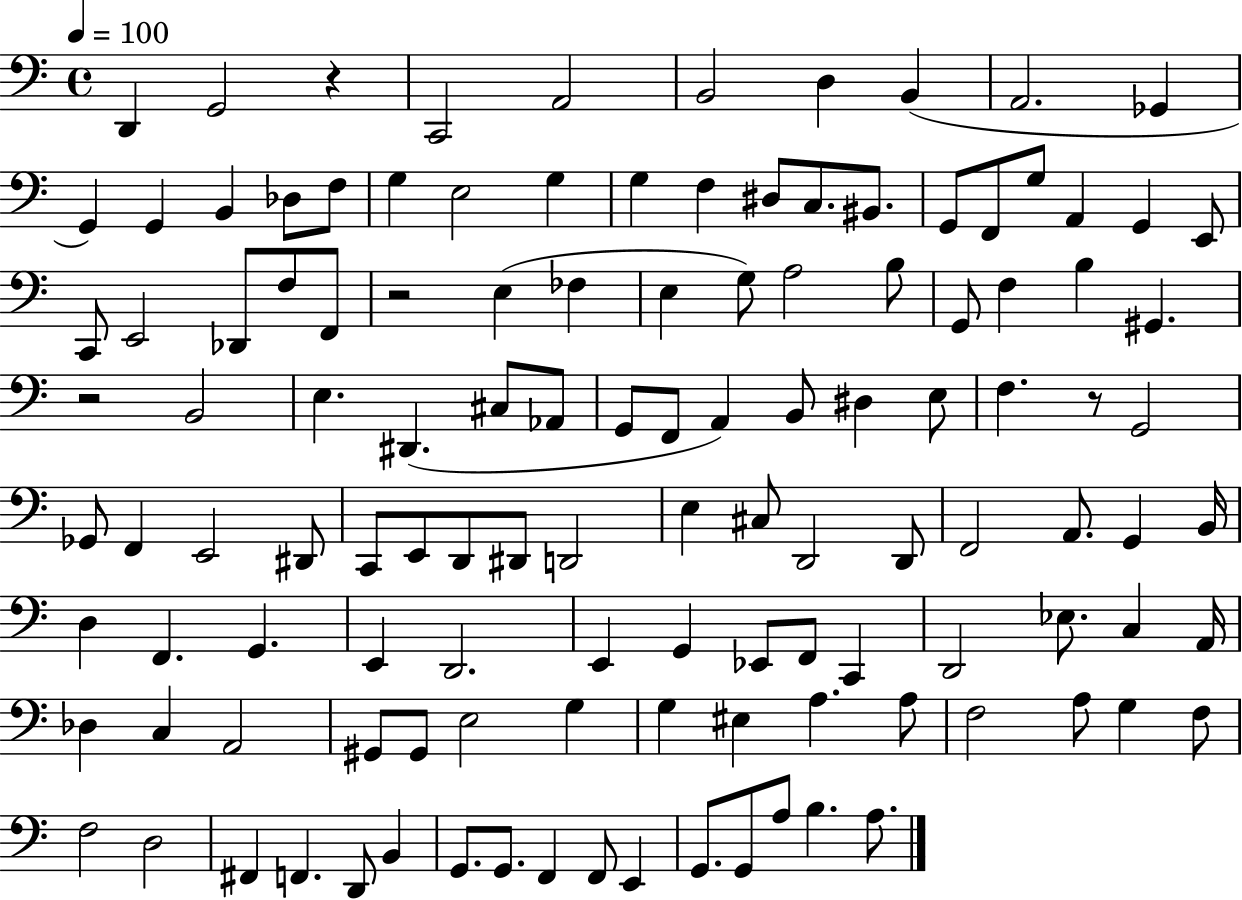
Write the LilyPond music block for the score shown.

{
  \clef bass
  \time 4/4
  \defaultTimeSignature
  \key c \major
  \tempo 4 = 100
  d,4 g,2 r4 | c,2 a,2 | b,2 d4 b,4( | a,2. ges,4 | \break g,4) g,4 b,4 des8 f8 | g4 e2 g4 | g4 f4 dis8 c8. bis,8. | g,8 f,8 g8 a,4 g,4 e,8 | \break c,8 e,2 des,8 f8 f,8 | r2 e4( fes4 | e4 g8) a2 b8 | g,8 f4 b4 gis,4. | \break r2 b,2 | e4. dis,4.( cis8 aes,8 | g,8 f,8 a,4) b,8 dis4 e8 | f4. r8 g,2 | \break ges,8 f,4 e,2 dis,8 | c,8 e,8 d,8 dis,8 d,2 | e4 cis8 d,2 d,8 | f,2 a,8. g,4 b,16 | \break d4 f,4. g,4. | e,4 d,2. | e,4 g,4 ees,8 f,8 c,4 | d,2 ees8. c4 a,16 | \break des4 c4 a,2 | gis,8 gis,8 e2 g4 | g4 eis4 a4. a8 | f2 a8 g4 f8 | \break f2 d2 | fis,4 f,4. d,8 b,4 | g,8. g,8. f,4 f,8 e,4 | g,8. g,8 a8 b4. a8. | \break \bar "|."
}